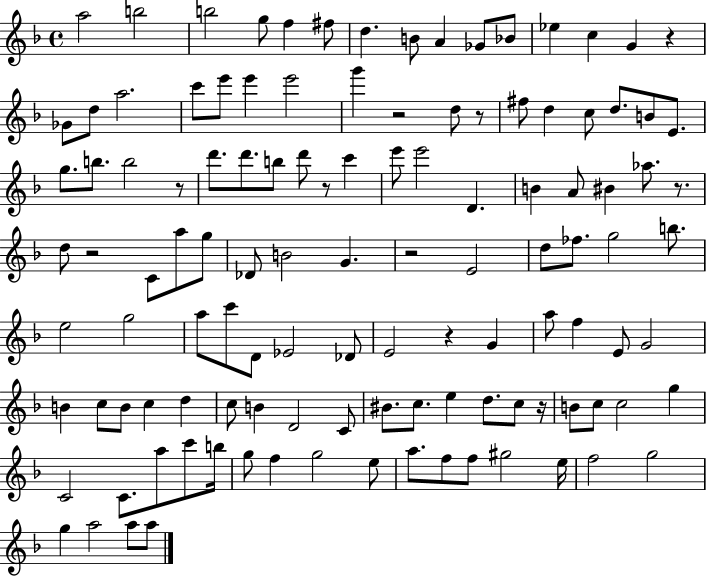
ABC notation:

X:1
T:
M:C
L:1/8
K:F
a4 =b4 | =b4 g f2 ^f | d3 =B A2 _G _B | _e2 c2 G2 z2 |
_G d a6 | c' e' e'2 e'4 | g'2 z4 d z | ^f d2 c d3/2 =B E3/2 |
g3/2 =b3/2 =b4 z | d'3/2 d'3/2 =b d' z c'2 | e' e'4 D3 | =B2 A ^B2 _a3/2 z3/2 |
d z4 C a g | _D =B4 G3 | z4 E4 | d _f3/2 g4 =b3/2 |
e4 g4 | a c' D _E4 _D | E4 z2 G2 | a f2 E G4 |
=B2 c =B c2 d2 | c =B2 D4 C | ^B3/2 c3/2 e2 d3/2 c z/2 | =B c c4 g2 |
C4 C3/2 a c' =b/2 | g f2 g4 e | a3/2 f f ^g4 e/2 | f4 g4 |
g2 a4 a a |]